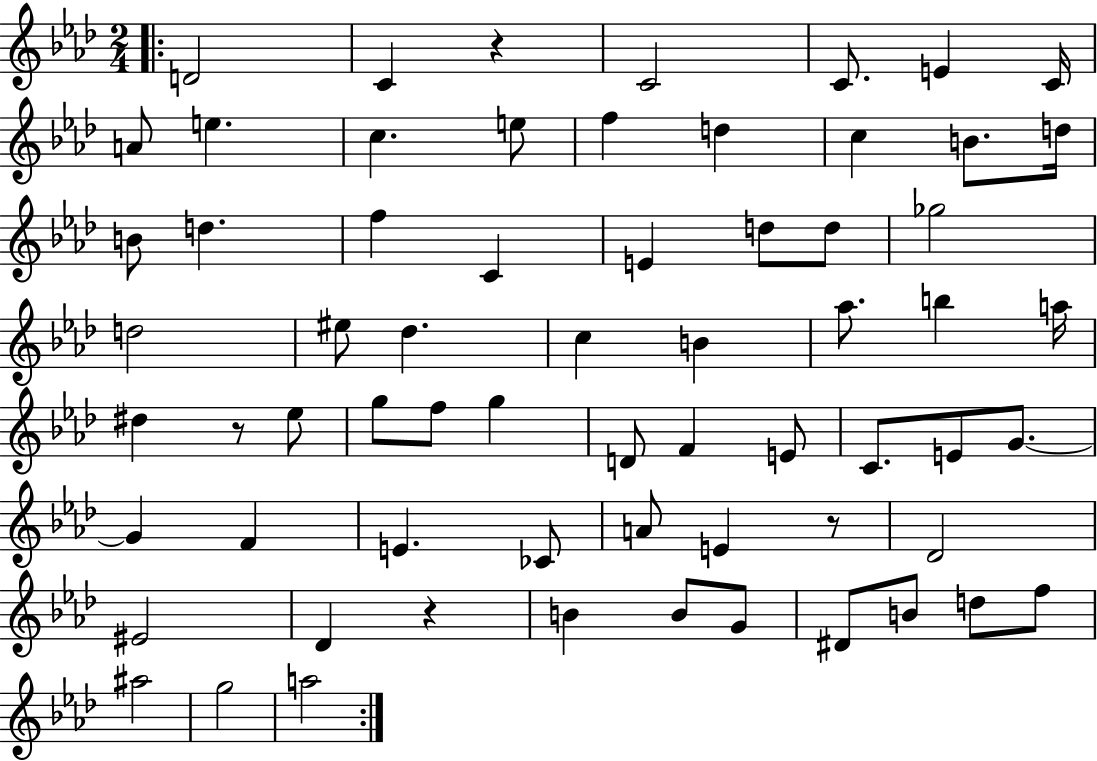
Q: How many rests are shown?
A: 4